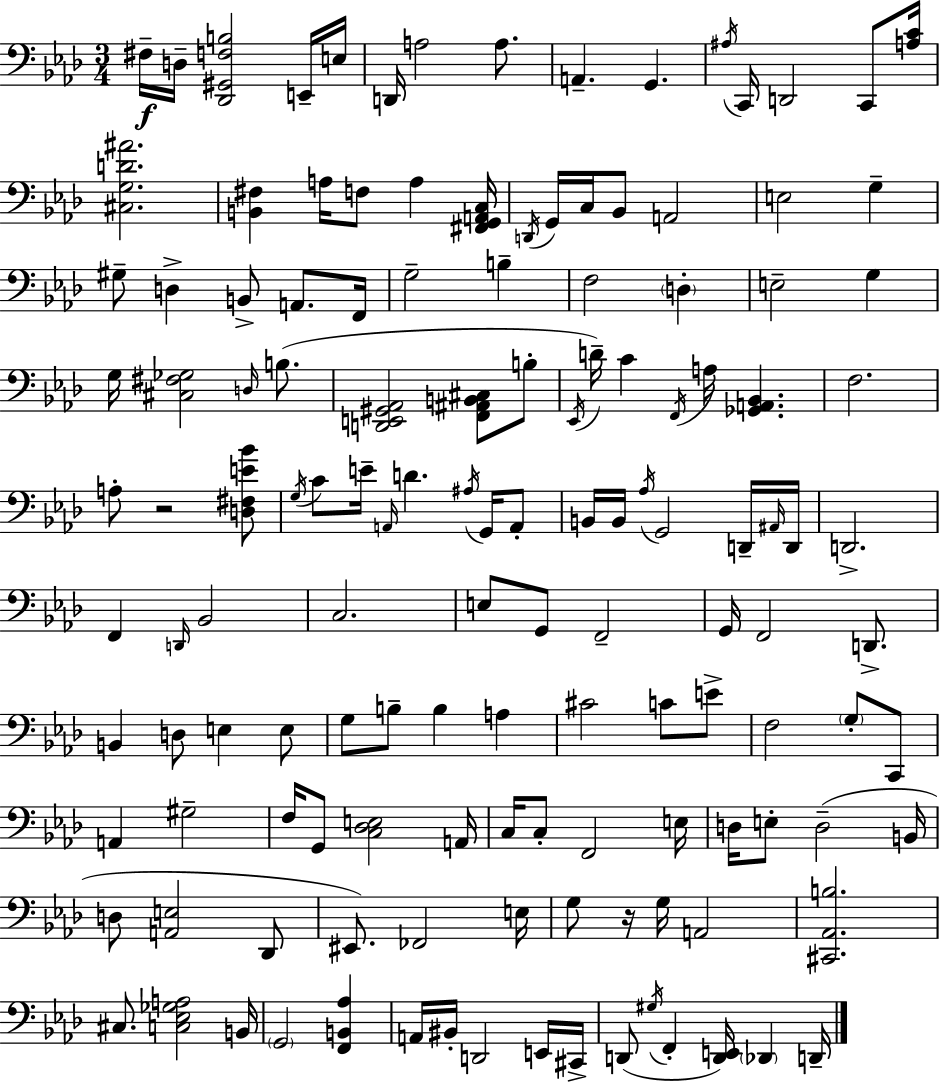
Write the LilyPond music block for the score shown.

{
  \clef bass
  \numericTimeSignature
  \time 3/4
  \key aes \major
  fis16--\f d16-- <des, gis, f b>2 e,16-- e16 | d,16 a2 a8. | a,4.-- g,4. | \acciaccatura { ais16 } c,16 d,2 c,8 <a c'>16 | \break <cis g d' ais'>2. | <b, fis>4 a16 f8 a4 <fis, g, a, c>16 | \acciaccatura { d,16 } g,16 c16 bes,8 a,2 | e2 g4-- | \break gis8-- d4-> b,8-> a,8. f,16 | g2-- b4-- | f2 \parenthesize d4-. | e2-- g4 | \break g16 <cis fis ges>2 \grace { d16 } b8.( | <d, e, gis, aes,>2 <f, ais, b, cis>8 b8-. | \acciaccatura { ees,16 }) d'16-- c'4 \acciaccatura { f,16 } a16 <ges, a, bes,>4. | f2. | \break a8-. r2 <d fis e' bes'>8 | \acciaccatura { g16 } c'8 e'16-- \grace { a,16 } d'4. \acciaccatura { ais16 } g,16 a,8-. | b,16 b,16 \acciaccatura { aes16 } g,2 d,16-- \grace { ais,16 } d,16 | d,2.-> | \break f,4 \grace { d,16 } bes,2 | c2. | e8 g,8 f,2-- | g,16 f,2 d,8.-> | \break b,4 d8 e4 e8 | g8 b8-- b4 a4 | cis'2 c'8 e'8-> | f2 \parenthesize g8-. c,8 | \break a,4 gis2-- | f16 g,8 <c des e>2 a,16 | c16 c8-. f,2 e16 | d16 e8-. d2--( b,16 | \break d8 <a, e>2 des,8 | eis,8.) fes,2 e16 | g8 r16 g16 a,2 | <cis, aes, b>2. | \break cis8. <c ees ges a>2 b,16 | \parenthesize g,2 <f, b, aes>4 | a,16 bis,16-. d,2 e,16 cis,16-> | d,8( \acciaccatura { gis16 } f,4-. <d, e,>16) \parenthesize des,4 d,16-- | \break \bar "|."
}